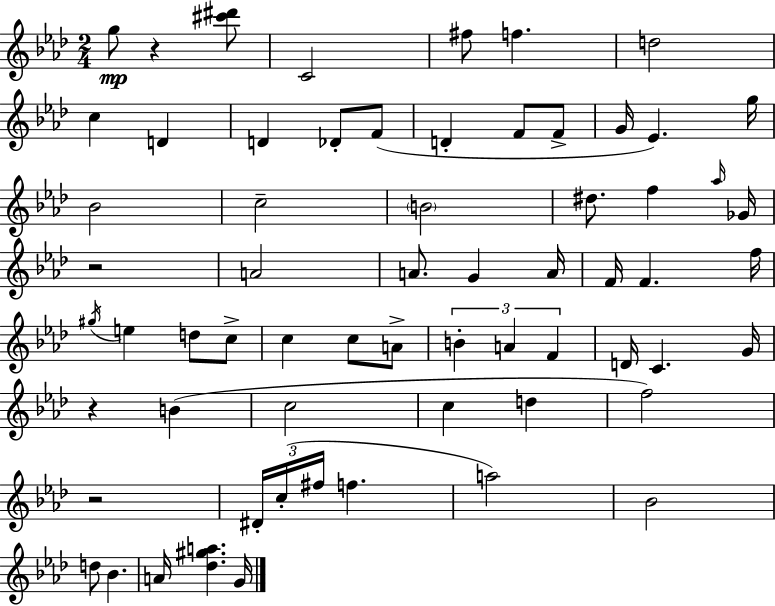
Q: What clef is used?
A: treble